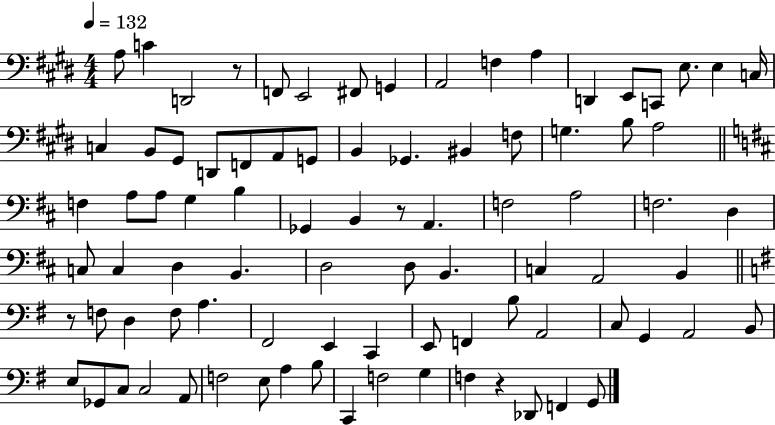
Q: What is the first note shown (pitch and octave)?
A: A3